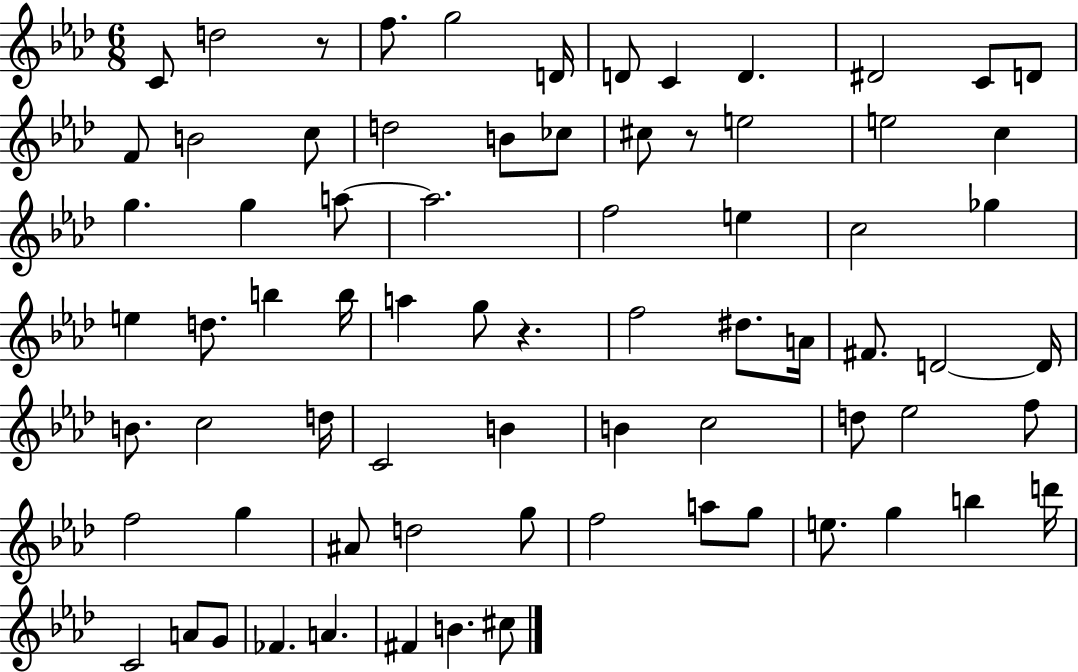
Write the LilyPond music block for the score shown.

{
  \clef treble
  \numericTimeSignature
  \time 6/8
  \key aes \major
  c'8 d''2 r8 | f''8. g''2 d'16 | d'8 c'4 d'4. | dis'2 c'8 d'8 | \break f'8 b'2 c''8 | d''2 b'8 ces''8 | cis''8 r8 e''2 | e''2 c''4 | \break g''4. g''4 a''8~ | a''2. | f''2 e''4 | c''2 ges''4 | \break e''4 d''8. b''4 b''16 | a''4 g''8 r4. | f''2 dis''8. a'16 | fis'8. d'2~ d'16 | \break b'8. c''2 d''16 | c'2 b'4 | b'4 c''2 | d''8 ees''2 f''8 | \break f''2 g''4 | ais'8 d''2 g''8 | f''2 a''8 g''8 | e''8. g''4 b''4 d'''16 | \break c'2 a'8 g'8 | fes'4. a'4. | fis'4 b'4. cis''8 | \bar "|."
}